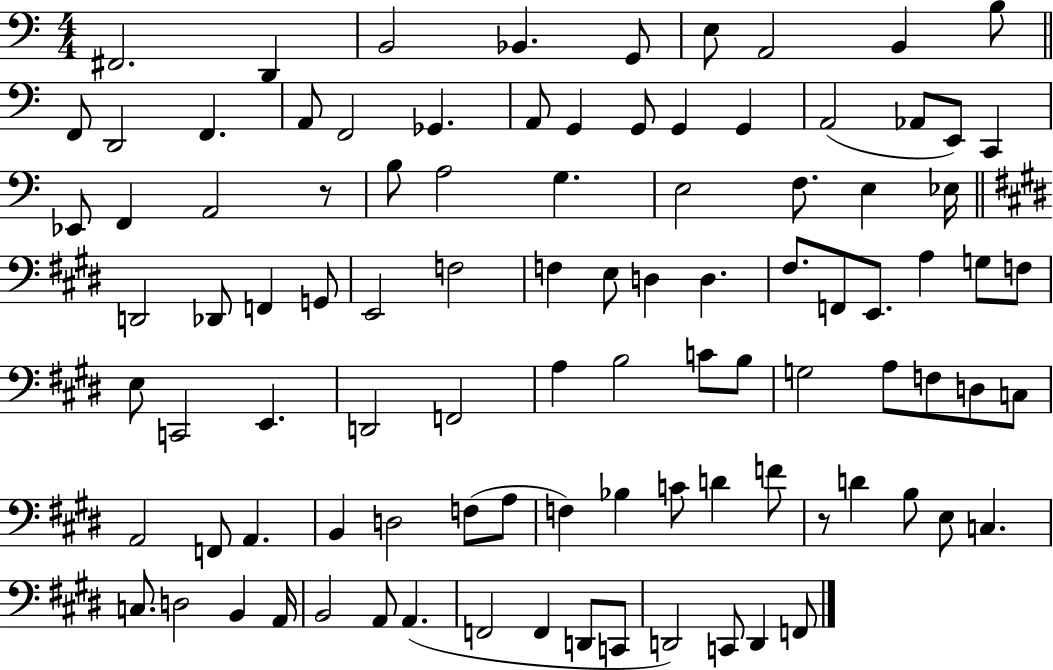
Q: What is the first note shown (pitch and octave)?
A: F#2